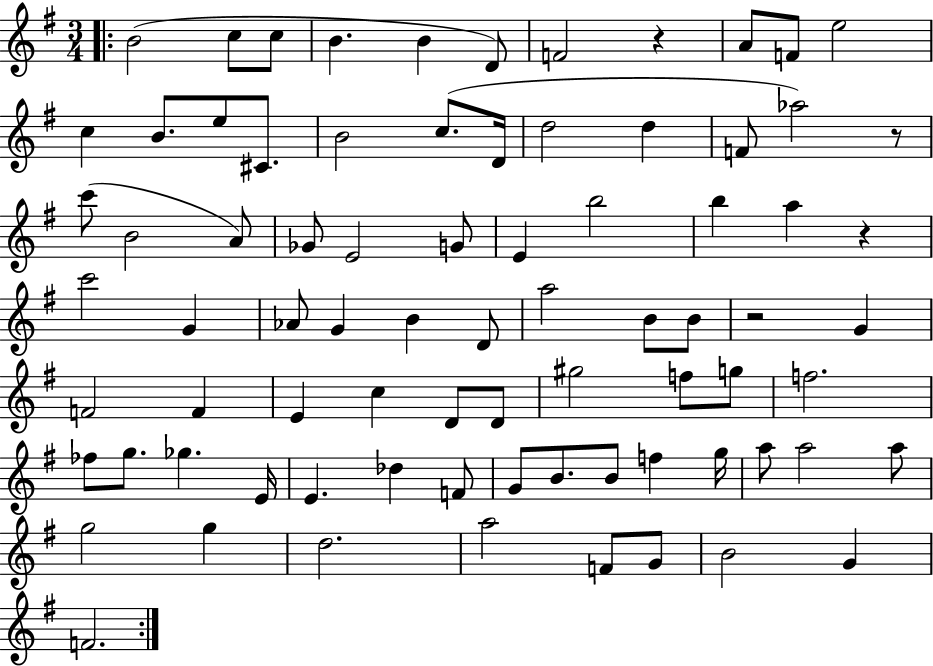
X:1
T:
M:3/4
L:1/8
K:G
|: (B4 c c | B3 B2 D) | =F4 z2 | A =F e4 |
c2 B3/2 e ^C3/2 | B4 (c3/2 D/2 | d4 d2 | =F _a4) z |
(c' B4 A) | _G E4 =G | E2 b4 | b2 a2 z2 |
c'4 G2 | _A G2 B2 D | a4 B B | z4 G2 |
=F4 =F2 | E2 c2 D D | ^g4 =f =g | =f6 |
_f g3/2 _g3 E/2 | E3 _d2 =F | G B3/2 B =f2 g/2 | a a4 a |
g4 g2 | d6 | a4 =F G | B4 G2 |
=F6 :|